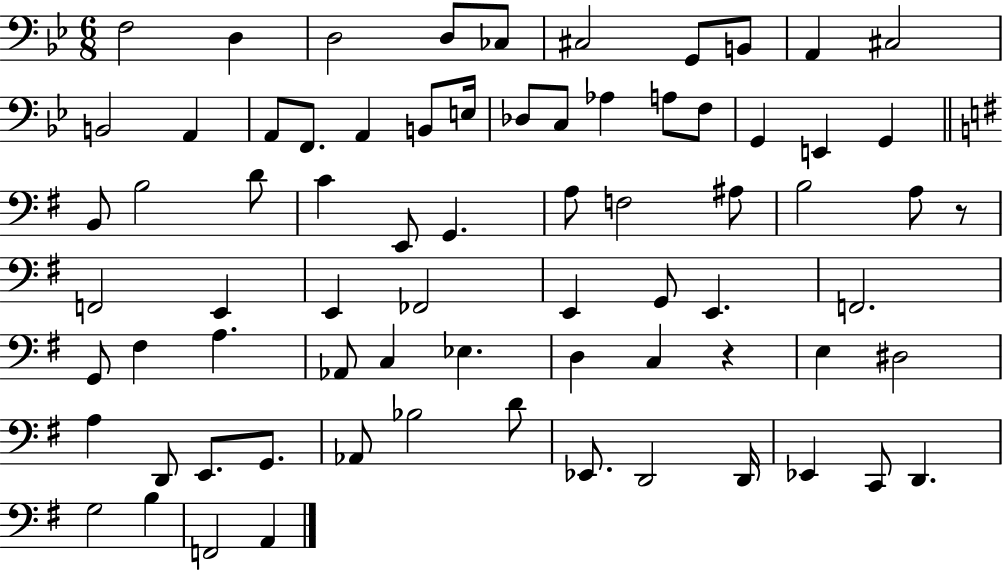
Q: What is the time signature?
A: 6/8